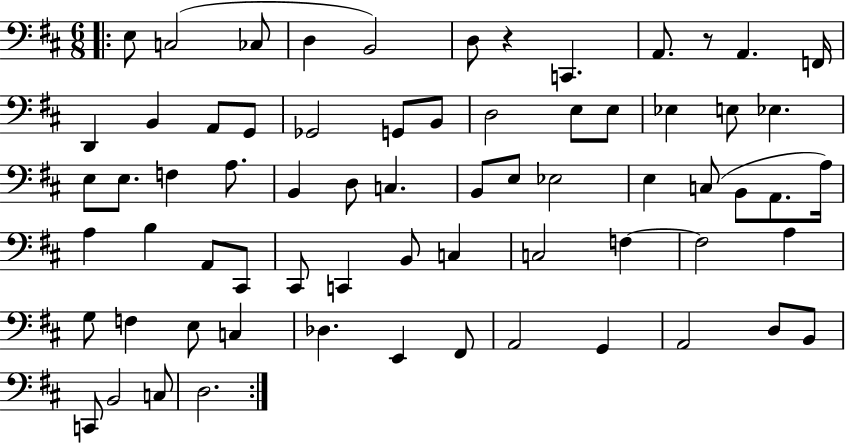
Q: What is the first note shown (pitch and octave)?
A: E3